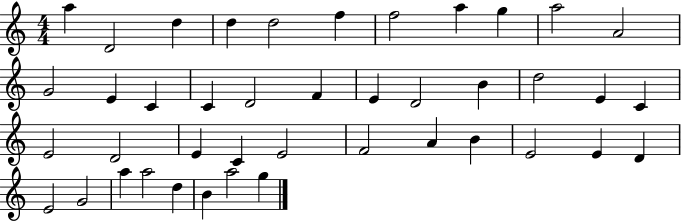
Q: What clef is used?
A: treble